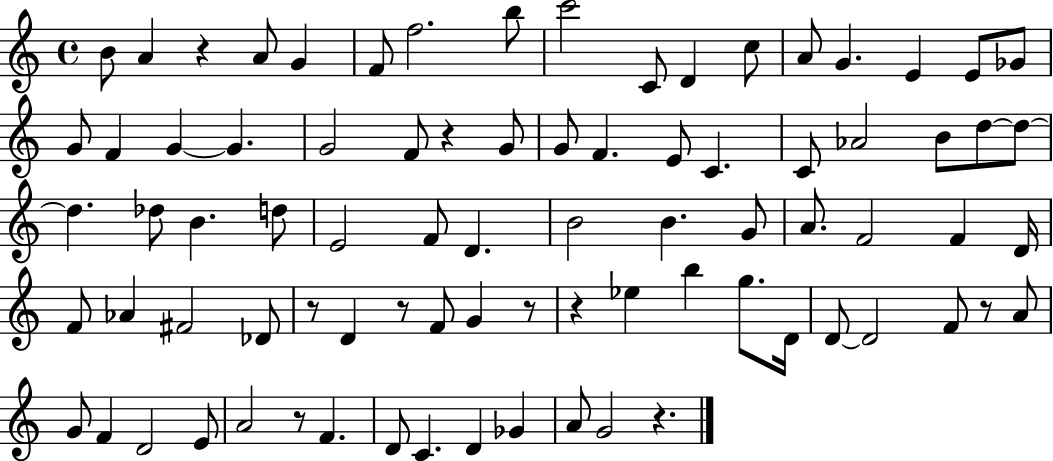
{
  \clef treble
  \time 4/4
  \defaultTimeSignature
  \key c \major
  b'8 a'4 r4 a'8 g'4 | f'8 f''2. b''8 | c'''2 c'8 d'4 c''8 | a'8 g'4. e'4 e'8 ges'8 | \break g'8 f'4 g'4~ g'4. | g'2 f'8 r4 g'8 | g'8 f'4. e'8 c'4. | c'8 aes'2 b'8 d''8~ d''8~ | \break d''4. des''8 b'4. d''8 | e'2 f'8 d'4. | b'2 b'4. g'8 | a'8. f'2 f'4 d'16 | \break f'8 aes'4 fis'2 des'8 | r8 d'4 r8 f'8 g'4 r8 | r4 ees''4 b''4 g''8. d'16 | d'8~ d'2 f'8 r8 a'8 | \break g'8 f'4 d'2 e'8 | a'2 r8 f'4. | d'8 c'4. d'4 ges'4 | a'8 g'2 r4. | \break \bar "|."
}